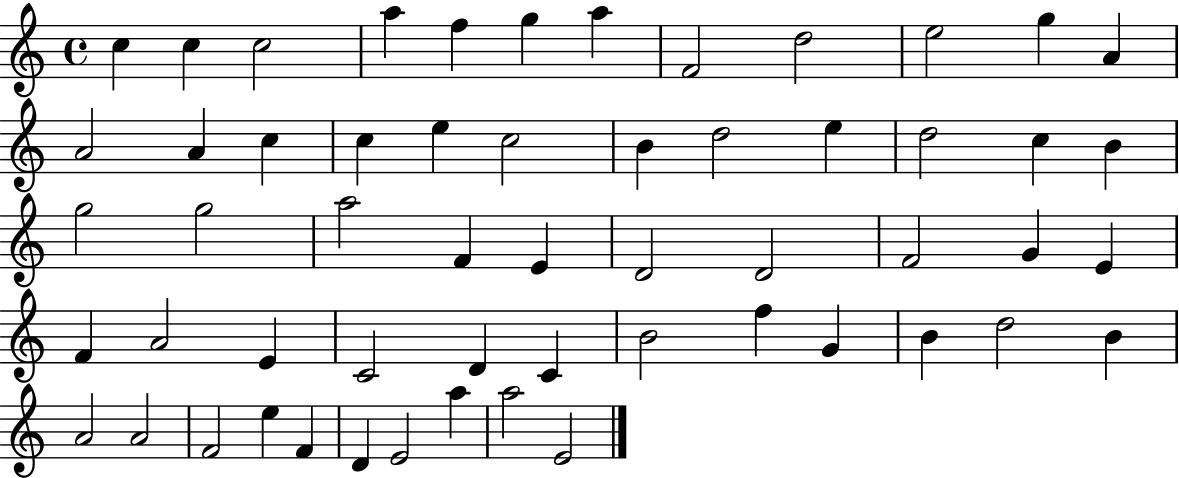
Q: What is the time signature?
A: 4/4